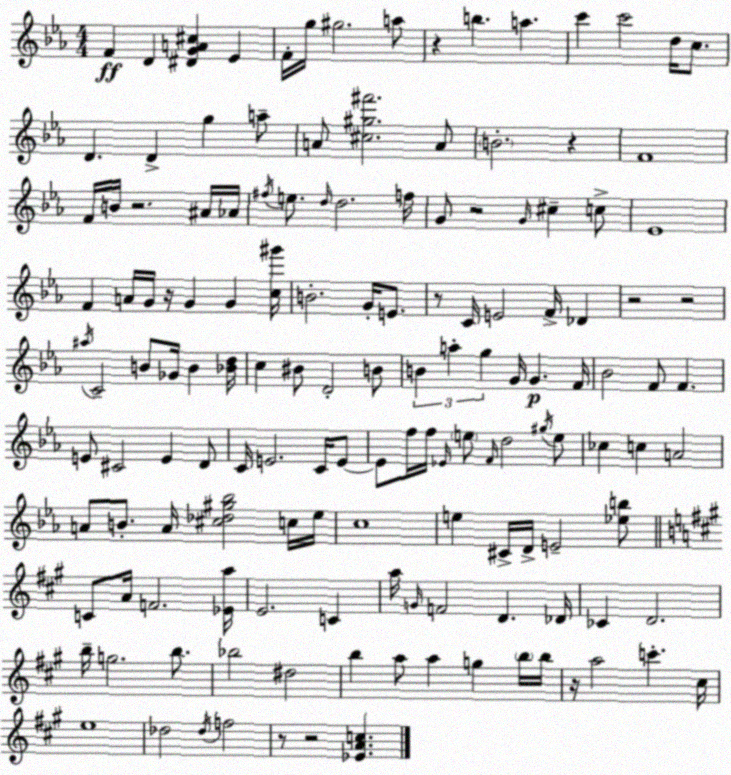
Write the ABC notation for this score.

X:1
T:
M:4/4
L:1/8
K:Cm
!ff!F2 D2 [^DG=A^c]2 E2 | .F/2 g/2 ^g6 =a | z2 =b3 =a3 | c'2 c'4 d/2 c3/2 |
D3 !accent!D2 g2 !tenuto!=a | =A [^c^g^f']6 =A | .=B6 z2 | F8 |
F/2 =B/2 z6 ^A/2 _A/2 | {/^f/2} =e3/2 {d/2} d6 =f/2 | G z4 {G/2} !tenuto!^c2 !accent!=c | E8 |
F2 =A/2 G/2 z/2 G2 G2 [c^g']/2 | .=B6 .G/2 =E3/2 | z C/2 =E4 !accent!F/2 _D2 | z4 z4 |
{/^a/2} !tenuto!C4 =B _G/2 =B2 [_Bd]/2 | c2 ^B .D4 =B | (3=B2 .=a2 g2 G/2 !p!G3 F/2 | B4 F F3 |
=E ^C4 =E2 D | C/2 =E6 C/2 =E- | =E f/2 f/2 {_E/2} =e {F/2} d4 {/^g/2} =e | _c2 =c2 =A4 |
=A .=B3/2 =A/2 [^c_d^g_b]4 =c/2 e/2 | c8 | =e2 !accent!^C/2 !accent!D/2 !tenuto!=E4 [_e=b] ||
K:A
=C A/2 =F6 [_Ea]/2 | E6 =C2 | a/2 {=G/2} =F4 D3 _D/2 | _C2 D6 |
!tenuto!b/2 =g6 b3/2 | _b4 ^d4 | b2 a a2 =g2 b/2 b/2 | z/2 a4 .=c'3 ^c/2 |
e8 | _d4 {/_d/2} =f4 | z z4 [_EA=c]3 |]